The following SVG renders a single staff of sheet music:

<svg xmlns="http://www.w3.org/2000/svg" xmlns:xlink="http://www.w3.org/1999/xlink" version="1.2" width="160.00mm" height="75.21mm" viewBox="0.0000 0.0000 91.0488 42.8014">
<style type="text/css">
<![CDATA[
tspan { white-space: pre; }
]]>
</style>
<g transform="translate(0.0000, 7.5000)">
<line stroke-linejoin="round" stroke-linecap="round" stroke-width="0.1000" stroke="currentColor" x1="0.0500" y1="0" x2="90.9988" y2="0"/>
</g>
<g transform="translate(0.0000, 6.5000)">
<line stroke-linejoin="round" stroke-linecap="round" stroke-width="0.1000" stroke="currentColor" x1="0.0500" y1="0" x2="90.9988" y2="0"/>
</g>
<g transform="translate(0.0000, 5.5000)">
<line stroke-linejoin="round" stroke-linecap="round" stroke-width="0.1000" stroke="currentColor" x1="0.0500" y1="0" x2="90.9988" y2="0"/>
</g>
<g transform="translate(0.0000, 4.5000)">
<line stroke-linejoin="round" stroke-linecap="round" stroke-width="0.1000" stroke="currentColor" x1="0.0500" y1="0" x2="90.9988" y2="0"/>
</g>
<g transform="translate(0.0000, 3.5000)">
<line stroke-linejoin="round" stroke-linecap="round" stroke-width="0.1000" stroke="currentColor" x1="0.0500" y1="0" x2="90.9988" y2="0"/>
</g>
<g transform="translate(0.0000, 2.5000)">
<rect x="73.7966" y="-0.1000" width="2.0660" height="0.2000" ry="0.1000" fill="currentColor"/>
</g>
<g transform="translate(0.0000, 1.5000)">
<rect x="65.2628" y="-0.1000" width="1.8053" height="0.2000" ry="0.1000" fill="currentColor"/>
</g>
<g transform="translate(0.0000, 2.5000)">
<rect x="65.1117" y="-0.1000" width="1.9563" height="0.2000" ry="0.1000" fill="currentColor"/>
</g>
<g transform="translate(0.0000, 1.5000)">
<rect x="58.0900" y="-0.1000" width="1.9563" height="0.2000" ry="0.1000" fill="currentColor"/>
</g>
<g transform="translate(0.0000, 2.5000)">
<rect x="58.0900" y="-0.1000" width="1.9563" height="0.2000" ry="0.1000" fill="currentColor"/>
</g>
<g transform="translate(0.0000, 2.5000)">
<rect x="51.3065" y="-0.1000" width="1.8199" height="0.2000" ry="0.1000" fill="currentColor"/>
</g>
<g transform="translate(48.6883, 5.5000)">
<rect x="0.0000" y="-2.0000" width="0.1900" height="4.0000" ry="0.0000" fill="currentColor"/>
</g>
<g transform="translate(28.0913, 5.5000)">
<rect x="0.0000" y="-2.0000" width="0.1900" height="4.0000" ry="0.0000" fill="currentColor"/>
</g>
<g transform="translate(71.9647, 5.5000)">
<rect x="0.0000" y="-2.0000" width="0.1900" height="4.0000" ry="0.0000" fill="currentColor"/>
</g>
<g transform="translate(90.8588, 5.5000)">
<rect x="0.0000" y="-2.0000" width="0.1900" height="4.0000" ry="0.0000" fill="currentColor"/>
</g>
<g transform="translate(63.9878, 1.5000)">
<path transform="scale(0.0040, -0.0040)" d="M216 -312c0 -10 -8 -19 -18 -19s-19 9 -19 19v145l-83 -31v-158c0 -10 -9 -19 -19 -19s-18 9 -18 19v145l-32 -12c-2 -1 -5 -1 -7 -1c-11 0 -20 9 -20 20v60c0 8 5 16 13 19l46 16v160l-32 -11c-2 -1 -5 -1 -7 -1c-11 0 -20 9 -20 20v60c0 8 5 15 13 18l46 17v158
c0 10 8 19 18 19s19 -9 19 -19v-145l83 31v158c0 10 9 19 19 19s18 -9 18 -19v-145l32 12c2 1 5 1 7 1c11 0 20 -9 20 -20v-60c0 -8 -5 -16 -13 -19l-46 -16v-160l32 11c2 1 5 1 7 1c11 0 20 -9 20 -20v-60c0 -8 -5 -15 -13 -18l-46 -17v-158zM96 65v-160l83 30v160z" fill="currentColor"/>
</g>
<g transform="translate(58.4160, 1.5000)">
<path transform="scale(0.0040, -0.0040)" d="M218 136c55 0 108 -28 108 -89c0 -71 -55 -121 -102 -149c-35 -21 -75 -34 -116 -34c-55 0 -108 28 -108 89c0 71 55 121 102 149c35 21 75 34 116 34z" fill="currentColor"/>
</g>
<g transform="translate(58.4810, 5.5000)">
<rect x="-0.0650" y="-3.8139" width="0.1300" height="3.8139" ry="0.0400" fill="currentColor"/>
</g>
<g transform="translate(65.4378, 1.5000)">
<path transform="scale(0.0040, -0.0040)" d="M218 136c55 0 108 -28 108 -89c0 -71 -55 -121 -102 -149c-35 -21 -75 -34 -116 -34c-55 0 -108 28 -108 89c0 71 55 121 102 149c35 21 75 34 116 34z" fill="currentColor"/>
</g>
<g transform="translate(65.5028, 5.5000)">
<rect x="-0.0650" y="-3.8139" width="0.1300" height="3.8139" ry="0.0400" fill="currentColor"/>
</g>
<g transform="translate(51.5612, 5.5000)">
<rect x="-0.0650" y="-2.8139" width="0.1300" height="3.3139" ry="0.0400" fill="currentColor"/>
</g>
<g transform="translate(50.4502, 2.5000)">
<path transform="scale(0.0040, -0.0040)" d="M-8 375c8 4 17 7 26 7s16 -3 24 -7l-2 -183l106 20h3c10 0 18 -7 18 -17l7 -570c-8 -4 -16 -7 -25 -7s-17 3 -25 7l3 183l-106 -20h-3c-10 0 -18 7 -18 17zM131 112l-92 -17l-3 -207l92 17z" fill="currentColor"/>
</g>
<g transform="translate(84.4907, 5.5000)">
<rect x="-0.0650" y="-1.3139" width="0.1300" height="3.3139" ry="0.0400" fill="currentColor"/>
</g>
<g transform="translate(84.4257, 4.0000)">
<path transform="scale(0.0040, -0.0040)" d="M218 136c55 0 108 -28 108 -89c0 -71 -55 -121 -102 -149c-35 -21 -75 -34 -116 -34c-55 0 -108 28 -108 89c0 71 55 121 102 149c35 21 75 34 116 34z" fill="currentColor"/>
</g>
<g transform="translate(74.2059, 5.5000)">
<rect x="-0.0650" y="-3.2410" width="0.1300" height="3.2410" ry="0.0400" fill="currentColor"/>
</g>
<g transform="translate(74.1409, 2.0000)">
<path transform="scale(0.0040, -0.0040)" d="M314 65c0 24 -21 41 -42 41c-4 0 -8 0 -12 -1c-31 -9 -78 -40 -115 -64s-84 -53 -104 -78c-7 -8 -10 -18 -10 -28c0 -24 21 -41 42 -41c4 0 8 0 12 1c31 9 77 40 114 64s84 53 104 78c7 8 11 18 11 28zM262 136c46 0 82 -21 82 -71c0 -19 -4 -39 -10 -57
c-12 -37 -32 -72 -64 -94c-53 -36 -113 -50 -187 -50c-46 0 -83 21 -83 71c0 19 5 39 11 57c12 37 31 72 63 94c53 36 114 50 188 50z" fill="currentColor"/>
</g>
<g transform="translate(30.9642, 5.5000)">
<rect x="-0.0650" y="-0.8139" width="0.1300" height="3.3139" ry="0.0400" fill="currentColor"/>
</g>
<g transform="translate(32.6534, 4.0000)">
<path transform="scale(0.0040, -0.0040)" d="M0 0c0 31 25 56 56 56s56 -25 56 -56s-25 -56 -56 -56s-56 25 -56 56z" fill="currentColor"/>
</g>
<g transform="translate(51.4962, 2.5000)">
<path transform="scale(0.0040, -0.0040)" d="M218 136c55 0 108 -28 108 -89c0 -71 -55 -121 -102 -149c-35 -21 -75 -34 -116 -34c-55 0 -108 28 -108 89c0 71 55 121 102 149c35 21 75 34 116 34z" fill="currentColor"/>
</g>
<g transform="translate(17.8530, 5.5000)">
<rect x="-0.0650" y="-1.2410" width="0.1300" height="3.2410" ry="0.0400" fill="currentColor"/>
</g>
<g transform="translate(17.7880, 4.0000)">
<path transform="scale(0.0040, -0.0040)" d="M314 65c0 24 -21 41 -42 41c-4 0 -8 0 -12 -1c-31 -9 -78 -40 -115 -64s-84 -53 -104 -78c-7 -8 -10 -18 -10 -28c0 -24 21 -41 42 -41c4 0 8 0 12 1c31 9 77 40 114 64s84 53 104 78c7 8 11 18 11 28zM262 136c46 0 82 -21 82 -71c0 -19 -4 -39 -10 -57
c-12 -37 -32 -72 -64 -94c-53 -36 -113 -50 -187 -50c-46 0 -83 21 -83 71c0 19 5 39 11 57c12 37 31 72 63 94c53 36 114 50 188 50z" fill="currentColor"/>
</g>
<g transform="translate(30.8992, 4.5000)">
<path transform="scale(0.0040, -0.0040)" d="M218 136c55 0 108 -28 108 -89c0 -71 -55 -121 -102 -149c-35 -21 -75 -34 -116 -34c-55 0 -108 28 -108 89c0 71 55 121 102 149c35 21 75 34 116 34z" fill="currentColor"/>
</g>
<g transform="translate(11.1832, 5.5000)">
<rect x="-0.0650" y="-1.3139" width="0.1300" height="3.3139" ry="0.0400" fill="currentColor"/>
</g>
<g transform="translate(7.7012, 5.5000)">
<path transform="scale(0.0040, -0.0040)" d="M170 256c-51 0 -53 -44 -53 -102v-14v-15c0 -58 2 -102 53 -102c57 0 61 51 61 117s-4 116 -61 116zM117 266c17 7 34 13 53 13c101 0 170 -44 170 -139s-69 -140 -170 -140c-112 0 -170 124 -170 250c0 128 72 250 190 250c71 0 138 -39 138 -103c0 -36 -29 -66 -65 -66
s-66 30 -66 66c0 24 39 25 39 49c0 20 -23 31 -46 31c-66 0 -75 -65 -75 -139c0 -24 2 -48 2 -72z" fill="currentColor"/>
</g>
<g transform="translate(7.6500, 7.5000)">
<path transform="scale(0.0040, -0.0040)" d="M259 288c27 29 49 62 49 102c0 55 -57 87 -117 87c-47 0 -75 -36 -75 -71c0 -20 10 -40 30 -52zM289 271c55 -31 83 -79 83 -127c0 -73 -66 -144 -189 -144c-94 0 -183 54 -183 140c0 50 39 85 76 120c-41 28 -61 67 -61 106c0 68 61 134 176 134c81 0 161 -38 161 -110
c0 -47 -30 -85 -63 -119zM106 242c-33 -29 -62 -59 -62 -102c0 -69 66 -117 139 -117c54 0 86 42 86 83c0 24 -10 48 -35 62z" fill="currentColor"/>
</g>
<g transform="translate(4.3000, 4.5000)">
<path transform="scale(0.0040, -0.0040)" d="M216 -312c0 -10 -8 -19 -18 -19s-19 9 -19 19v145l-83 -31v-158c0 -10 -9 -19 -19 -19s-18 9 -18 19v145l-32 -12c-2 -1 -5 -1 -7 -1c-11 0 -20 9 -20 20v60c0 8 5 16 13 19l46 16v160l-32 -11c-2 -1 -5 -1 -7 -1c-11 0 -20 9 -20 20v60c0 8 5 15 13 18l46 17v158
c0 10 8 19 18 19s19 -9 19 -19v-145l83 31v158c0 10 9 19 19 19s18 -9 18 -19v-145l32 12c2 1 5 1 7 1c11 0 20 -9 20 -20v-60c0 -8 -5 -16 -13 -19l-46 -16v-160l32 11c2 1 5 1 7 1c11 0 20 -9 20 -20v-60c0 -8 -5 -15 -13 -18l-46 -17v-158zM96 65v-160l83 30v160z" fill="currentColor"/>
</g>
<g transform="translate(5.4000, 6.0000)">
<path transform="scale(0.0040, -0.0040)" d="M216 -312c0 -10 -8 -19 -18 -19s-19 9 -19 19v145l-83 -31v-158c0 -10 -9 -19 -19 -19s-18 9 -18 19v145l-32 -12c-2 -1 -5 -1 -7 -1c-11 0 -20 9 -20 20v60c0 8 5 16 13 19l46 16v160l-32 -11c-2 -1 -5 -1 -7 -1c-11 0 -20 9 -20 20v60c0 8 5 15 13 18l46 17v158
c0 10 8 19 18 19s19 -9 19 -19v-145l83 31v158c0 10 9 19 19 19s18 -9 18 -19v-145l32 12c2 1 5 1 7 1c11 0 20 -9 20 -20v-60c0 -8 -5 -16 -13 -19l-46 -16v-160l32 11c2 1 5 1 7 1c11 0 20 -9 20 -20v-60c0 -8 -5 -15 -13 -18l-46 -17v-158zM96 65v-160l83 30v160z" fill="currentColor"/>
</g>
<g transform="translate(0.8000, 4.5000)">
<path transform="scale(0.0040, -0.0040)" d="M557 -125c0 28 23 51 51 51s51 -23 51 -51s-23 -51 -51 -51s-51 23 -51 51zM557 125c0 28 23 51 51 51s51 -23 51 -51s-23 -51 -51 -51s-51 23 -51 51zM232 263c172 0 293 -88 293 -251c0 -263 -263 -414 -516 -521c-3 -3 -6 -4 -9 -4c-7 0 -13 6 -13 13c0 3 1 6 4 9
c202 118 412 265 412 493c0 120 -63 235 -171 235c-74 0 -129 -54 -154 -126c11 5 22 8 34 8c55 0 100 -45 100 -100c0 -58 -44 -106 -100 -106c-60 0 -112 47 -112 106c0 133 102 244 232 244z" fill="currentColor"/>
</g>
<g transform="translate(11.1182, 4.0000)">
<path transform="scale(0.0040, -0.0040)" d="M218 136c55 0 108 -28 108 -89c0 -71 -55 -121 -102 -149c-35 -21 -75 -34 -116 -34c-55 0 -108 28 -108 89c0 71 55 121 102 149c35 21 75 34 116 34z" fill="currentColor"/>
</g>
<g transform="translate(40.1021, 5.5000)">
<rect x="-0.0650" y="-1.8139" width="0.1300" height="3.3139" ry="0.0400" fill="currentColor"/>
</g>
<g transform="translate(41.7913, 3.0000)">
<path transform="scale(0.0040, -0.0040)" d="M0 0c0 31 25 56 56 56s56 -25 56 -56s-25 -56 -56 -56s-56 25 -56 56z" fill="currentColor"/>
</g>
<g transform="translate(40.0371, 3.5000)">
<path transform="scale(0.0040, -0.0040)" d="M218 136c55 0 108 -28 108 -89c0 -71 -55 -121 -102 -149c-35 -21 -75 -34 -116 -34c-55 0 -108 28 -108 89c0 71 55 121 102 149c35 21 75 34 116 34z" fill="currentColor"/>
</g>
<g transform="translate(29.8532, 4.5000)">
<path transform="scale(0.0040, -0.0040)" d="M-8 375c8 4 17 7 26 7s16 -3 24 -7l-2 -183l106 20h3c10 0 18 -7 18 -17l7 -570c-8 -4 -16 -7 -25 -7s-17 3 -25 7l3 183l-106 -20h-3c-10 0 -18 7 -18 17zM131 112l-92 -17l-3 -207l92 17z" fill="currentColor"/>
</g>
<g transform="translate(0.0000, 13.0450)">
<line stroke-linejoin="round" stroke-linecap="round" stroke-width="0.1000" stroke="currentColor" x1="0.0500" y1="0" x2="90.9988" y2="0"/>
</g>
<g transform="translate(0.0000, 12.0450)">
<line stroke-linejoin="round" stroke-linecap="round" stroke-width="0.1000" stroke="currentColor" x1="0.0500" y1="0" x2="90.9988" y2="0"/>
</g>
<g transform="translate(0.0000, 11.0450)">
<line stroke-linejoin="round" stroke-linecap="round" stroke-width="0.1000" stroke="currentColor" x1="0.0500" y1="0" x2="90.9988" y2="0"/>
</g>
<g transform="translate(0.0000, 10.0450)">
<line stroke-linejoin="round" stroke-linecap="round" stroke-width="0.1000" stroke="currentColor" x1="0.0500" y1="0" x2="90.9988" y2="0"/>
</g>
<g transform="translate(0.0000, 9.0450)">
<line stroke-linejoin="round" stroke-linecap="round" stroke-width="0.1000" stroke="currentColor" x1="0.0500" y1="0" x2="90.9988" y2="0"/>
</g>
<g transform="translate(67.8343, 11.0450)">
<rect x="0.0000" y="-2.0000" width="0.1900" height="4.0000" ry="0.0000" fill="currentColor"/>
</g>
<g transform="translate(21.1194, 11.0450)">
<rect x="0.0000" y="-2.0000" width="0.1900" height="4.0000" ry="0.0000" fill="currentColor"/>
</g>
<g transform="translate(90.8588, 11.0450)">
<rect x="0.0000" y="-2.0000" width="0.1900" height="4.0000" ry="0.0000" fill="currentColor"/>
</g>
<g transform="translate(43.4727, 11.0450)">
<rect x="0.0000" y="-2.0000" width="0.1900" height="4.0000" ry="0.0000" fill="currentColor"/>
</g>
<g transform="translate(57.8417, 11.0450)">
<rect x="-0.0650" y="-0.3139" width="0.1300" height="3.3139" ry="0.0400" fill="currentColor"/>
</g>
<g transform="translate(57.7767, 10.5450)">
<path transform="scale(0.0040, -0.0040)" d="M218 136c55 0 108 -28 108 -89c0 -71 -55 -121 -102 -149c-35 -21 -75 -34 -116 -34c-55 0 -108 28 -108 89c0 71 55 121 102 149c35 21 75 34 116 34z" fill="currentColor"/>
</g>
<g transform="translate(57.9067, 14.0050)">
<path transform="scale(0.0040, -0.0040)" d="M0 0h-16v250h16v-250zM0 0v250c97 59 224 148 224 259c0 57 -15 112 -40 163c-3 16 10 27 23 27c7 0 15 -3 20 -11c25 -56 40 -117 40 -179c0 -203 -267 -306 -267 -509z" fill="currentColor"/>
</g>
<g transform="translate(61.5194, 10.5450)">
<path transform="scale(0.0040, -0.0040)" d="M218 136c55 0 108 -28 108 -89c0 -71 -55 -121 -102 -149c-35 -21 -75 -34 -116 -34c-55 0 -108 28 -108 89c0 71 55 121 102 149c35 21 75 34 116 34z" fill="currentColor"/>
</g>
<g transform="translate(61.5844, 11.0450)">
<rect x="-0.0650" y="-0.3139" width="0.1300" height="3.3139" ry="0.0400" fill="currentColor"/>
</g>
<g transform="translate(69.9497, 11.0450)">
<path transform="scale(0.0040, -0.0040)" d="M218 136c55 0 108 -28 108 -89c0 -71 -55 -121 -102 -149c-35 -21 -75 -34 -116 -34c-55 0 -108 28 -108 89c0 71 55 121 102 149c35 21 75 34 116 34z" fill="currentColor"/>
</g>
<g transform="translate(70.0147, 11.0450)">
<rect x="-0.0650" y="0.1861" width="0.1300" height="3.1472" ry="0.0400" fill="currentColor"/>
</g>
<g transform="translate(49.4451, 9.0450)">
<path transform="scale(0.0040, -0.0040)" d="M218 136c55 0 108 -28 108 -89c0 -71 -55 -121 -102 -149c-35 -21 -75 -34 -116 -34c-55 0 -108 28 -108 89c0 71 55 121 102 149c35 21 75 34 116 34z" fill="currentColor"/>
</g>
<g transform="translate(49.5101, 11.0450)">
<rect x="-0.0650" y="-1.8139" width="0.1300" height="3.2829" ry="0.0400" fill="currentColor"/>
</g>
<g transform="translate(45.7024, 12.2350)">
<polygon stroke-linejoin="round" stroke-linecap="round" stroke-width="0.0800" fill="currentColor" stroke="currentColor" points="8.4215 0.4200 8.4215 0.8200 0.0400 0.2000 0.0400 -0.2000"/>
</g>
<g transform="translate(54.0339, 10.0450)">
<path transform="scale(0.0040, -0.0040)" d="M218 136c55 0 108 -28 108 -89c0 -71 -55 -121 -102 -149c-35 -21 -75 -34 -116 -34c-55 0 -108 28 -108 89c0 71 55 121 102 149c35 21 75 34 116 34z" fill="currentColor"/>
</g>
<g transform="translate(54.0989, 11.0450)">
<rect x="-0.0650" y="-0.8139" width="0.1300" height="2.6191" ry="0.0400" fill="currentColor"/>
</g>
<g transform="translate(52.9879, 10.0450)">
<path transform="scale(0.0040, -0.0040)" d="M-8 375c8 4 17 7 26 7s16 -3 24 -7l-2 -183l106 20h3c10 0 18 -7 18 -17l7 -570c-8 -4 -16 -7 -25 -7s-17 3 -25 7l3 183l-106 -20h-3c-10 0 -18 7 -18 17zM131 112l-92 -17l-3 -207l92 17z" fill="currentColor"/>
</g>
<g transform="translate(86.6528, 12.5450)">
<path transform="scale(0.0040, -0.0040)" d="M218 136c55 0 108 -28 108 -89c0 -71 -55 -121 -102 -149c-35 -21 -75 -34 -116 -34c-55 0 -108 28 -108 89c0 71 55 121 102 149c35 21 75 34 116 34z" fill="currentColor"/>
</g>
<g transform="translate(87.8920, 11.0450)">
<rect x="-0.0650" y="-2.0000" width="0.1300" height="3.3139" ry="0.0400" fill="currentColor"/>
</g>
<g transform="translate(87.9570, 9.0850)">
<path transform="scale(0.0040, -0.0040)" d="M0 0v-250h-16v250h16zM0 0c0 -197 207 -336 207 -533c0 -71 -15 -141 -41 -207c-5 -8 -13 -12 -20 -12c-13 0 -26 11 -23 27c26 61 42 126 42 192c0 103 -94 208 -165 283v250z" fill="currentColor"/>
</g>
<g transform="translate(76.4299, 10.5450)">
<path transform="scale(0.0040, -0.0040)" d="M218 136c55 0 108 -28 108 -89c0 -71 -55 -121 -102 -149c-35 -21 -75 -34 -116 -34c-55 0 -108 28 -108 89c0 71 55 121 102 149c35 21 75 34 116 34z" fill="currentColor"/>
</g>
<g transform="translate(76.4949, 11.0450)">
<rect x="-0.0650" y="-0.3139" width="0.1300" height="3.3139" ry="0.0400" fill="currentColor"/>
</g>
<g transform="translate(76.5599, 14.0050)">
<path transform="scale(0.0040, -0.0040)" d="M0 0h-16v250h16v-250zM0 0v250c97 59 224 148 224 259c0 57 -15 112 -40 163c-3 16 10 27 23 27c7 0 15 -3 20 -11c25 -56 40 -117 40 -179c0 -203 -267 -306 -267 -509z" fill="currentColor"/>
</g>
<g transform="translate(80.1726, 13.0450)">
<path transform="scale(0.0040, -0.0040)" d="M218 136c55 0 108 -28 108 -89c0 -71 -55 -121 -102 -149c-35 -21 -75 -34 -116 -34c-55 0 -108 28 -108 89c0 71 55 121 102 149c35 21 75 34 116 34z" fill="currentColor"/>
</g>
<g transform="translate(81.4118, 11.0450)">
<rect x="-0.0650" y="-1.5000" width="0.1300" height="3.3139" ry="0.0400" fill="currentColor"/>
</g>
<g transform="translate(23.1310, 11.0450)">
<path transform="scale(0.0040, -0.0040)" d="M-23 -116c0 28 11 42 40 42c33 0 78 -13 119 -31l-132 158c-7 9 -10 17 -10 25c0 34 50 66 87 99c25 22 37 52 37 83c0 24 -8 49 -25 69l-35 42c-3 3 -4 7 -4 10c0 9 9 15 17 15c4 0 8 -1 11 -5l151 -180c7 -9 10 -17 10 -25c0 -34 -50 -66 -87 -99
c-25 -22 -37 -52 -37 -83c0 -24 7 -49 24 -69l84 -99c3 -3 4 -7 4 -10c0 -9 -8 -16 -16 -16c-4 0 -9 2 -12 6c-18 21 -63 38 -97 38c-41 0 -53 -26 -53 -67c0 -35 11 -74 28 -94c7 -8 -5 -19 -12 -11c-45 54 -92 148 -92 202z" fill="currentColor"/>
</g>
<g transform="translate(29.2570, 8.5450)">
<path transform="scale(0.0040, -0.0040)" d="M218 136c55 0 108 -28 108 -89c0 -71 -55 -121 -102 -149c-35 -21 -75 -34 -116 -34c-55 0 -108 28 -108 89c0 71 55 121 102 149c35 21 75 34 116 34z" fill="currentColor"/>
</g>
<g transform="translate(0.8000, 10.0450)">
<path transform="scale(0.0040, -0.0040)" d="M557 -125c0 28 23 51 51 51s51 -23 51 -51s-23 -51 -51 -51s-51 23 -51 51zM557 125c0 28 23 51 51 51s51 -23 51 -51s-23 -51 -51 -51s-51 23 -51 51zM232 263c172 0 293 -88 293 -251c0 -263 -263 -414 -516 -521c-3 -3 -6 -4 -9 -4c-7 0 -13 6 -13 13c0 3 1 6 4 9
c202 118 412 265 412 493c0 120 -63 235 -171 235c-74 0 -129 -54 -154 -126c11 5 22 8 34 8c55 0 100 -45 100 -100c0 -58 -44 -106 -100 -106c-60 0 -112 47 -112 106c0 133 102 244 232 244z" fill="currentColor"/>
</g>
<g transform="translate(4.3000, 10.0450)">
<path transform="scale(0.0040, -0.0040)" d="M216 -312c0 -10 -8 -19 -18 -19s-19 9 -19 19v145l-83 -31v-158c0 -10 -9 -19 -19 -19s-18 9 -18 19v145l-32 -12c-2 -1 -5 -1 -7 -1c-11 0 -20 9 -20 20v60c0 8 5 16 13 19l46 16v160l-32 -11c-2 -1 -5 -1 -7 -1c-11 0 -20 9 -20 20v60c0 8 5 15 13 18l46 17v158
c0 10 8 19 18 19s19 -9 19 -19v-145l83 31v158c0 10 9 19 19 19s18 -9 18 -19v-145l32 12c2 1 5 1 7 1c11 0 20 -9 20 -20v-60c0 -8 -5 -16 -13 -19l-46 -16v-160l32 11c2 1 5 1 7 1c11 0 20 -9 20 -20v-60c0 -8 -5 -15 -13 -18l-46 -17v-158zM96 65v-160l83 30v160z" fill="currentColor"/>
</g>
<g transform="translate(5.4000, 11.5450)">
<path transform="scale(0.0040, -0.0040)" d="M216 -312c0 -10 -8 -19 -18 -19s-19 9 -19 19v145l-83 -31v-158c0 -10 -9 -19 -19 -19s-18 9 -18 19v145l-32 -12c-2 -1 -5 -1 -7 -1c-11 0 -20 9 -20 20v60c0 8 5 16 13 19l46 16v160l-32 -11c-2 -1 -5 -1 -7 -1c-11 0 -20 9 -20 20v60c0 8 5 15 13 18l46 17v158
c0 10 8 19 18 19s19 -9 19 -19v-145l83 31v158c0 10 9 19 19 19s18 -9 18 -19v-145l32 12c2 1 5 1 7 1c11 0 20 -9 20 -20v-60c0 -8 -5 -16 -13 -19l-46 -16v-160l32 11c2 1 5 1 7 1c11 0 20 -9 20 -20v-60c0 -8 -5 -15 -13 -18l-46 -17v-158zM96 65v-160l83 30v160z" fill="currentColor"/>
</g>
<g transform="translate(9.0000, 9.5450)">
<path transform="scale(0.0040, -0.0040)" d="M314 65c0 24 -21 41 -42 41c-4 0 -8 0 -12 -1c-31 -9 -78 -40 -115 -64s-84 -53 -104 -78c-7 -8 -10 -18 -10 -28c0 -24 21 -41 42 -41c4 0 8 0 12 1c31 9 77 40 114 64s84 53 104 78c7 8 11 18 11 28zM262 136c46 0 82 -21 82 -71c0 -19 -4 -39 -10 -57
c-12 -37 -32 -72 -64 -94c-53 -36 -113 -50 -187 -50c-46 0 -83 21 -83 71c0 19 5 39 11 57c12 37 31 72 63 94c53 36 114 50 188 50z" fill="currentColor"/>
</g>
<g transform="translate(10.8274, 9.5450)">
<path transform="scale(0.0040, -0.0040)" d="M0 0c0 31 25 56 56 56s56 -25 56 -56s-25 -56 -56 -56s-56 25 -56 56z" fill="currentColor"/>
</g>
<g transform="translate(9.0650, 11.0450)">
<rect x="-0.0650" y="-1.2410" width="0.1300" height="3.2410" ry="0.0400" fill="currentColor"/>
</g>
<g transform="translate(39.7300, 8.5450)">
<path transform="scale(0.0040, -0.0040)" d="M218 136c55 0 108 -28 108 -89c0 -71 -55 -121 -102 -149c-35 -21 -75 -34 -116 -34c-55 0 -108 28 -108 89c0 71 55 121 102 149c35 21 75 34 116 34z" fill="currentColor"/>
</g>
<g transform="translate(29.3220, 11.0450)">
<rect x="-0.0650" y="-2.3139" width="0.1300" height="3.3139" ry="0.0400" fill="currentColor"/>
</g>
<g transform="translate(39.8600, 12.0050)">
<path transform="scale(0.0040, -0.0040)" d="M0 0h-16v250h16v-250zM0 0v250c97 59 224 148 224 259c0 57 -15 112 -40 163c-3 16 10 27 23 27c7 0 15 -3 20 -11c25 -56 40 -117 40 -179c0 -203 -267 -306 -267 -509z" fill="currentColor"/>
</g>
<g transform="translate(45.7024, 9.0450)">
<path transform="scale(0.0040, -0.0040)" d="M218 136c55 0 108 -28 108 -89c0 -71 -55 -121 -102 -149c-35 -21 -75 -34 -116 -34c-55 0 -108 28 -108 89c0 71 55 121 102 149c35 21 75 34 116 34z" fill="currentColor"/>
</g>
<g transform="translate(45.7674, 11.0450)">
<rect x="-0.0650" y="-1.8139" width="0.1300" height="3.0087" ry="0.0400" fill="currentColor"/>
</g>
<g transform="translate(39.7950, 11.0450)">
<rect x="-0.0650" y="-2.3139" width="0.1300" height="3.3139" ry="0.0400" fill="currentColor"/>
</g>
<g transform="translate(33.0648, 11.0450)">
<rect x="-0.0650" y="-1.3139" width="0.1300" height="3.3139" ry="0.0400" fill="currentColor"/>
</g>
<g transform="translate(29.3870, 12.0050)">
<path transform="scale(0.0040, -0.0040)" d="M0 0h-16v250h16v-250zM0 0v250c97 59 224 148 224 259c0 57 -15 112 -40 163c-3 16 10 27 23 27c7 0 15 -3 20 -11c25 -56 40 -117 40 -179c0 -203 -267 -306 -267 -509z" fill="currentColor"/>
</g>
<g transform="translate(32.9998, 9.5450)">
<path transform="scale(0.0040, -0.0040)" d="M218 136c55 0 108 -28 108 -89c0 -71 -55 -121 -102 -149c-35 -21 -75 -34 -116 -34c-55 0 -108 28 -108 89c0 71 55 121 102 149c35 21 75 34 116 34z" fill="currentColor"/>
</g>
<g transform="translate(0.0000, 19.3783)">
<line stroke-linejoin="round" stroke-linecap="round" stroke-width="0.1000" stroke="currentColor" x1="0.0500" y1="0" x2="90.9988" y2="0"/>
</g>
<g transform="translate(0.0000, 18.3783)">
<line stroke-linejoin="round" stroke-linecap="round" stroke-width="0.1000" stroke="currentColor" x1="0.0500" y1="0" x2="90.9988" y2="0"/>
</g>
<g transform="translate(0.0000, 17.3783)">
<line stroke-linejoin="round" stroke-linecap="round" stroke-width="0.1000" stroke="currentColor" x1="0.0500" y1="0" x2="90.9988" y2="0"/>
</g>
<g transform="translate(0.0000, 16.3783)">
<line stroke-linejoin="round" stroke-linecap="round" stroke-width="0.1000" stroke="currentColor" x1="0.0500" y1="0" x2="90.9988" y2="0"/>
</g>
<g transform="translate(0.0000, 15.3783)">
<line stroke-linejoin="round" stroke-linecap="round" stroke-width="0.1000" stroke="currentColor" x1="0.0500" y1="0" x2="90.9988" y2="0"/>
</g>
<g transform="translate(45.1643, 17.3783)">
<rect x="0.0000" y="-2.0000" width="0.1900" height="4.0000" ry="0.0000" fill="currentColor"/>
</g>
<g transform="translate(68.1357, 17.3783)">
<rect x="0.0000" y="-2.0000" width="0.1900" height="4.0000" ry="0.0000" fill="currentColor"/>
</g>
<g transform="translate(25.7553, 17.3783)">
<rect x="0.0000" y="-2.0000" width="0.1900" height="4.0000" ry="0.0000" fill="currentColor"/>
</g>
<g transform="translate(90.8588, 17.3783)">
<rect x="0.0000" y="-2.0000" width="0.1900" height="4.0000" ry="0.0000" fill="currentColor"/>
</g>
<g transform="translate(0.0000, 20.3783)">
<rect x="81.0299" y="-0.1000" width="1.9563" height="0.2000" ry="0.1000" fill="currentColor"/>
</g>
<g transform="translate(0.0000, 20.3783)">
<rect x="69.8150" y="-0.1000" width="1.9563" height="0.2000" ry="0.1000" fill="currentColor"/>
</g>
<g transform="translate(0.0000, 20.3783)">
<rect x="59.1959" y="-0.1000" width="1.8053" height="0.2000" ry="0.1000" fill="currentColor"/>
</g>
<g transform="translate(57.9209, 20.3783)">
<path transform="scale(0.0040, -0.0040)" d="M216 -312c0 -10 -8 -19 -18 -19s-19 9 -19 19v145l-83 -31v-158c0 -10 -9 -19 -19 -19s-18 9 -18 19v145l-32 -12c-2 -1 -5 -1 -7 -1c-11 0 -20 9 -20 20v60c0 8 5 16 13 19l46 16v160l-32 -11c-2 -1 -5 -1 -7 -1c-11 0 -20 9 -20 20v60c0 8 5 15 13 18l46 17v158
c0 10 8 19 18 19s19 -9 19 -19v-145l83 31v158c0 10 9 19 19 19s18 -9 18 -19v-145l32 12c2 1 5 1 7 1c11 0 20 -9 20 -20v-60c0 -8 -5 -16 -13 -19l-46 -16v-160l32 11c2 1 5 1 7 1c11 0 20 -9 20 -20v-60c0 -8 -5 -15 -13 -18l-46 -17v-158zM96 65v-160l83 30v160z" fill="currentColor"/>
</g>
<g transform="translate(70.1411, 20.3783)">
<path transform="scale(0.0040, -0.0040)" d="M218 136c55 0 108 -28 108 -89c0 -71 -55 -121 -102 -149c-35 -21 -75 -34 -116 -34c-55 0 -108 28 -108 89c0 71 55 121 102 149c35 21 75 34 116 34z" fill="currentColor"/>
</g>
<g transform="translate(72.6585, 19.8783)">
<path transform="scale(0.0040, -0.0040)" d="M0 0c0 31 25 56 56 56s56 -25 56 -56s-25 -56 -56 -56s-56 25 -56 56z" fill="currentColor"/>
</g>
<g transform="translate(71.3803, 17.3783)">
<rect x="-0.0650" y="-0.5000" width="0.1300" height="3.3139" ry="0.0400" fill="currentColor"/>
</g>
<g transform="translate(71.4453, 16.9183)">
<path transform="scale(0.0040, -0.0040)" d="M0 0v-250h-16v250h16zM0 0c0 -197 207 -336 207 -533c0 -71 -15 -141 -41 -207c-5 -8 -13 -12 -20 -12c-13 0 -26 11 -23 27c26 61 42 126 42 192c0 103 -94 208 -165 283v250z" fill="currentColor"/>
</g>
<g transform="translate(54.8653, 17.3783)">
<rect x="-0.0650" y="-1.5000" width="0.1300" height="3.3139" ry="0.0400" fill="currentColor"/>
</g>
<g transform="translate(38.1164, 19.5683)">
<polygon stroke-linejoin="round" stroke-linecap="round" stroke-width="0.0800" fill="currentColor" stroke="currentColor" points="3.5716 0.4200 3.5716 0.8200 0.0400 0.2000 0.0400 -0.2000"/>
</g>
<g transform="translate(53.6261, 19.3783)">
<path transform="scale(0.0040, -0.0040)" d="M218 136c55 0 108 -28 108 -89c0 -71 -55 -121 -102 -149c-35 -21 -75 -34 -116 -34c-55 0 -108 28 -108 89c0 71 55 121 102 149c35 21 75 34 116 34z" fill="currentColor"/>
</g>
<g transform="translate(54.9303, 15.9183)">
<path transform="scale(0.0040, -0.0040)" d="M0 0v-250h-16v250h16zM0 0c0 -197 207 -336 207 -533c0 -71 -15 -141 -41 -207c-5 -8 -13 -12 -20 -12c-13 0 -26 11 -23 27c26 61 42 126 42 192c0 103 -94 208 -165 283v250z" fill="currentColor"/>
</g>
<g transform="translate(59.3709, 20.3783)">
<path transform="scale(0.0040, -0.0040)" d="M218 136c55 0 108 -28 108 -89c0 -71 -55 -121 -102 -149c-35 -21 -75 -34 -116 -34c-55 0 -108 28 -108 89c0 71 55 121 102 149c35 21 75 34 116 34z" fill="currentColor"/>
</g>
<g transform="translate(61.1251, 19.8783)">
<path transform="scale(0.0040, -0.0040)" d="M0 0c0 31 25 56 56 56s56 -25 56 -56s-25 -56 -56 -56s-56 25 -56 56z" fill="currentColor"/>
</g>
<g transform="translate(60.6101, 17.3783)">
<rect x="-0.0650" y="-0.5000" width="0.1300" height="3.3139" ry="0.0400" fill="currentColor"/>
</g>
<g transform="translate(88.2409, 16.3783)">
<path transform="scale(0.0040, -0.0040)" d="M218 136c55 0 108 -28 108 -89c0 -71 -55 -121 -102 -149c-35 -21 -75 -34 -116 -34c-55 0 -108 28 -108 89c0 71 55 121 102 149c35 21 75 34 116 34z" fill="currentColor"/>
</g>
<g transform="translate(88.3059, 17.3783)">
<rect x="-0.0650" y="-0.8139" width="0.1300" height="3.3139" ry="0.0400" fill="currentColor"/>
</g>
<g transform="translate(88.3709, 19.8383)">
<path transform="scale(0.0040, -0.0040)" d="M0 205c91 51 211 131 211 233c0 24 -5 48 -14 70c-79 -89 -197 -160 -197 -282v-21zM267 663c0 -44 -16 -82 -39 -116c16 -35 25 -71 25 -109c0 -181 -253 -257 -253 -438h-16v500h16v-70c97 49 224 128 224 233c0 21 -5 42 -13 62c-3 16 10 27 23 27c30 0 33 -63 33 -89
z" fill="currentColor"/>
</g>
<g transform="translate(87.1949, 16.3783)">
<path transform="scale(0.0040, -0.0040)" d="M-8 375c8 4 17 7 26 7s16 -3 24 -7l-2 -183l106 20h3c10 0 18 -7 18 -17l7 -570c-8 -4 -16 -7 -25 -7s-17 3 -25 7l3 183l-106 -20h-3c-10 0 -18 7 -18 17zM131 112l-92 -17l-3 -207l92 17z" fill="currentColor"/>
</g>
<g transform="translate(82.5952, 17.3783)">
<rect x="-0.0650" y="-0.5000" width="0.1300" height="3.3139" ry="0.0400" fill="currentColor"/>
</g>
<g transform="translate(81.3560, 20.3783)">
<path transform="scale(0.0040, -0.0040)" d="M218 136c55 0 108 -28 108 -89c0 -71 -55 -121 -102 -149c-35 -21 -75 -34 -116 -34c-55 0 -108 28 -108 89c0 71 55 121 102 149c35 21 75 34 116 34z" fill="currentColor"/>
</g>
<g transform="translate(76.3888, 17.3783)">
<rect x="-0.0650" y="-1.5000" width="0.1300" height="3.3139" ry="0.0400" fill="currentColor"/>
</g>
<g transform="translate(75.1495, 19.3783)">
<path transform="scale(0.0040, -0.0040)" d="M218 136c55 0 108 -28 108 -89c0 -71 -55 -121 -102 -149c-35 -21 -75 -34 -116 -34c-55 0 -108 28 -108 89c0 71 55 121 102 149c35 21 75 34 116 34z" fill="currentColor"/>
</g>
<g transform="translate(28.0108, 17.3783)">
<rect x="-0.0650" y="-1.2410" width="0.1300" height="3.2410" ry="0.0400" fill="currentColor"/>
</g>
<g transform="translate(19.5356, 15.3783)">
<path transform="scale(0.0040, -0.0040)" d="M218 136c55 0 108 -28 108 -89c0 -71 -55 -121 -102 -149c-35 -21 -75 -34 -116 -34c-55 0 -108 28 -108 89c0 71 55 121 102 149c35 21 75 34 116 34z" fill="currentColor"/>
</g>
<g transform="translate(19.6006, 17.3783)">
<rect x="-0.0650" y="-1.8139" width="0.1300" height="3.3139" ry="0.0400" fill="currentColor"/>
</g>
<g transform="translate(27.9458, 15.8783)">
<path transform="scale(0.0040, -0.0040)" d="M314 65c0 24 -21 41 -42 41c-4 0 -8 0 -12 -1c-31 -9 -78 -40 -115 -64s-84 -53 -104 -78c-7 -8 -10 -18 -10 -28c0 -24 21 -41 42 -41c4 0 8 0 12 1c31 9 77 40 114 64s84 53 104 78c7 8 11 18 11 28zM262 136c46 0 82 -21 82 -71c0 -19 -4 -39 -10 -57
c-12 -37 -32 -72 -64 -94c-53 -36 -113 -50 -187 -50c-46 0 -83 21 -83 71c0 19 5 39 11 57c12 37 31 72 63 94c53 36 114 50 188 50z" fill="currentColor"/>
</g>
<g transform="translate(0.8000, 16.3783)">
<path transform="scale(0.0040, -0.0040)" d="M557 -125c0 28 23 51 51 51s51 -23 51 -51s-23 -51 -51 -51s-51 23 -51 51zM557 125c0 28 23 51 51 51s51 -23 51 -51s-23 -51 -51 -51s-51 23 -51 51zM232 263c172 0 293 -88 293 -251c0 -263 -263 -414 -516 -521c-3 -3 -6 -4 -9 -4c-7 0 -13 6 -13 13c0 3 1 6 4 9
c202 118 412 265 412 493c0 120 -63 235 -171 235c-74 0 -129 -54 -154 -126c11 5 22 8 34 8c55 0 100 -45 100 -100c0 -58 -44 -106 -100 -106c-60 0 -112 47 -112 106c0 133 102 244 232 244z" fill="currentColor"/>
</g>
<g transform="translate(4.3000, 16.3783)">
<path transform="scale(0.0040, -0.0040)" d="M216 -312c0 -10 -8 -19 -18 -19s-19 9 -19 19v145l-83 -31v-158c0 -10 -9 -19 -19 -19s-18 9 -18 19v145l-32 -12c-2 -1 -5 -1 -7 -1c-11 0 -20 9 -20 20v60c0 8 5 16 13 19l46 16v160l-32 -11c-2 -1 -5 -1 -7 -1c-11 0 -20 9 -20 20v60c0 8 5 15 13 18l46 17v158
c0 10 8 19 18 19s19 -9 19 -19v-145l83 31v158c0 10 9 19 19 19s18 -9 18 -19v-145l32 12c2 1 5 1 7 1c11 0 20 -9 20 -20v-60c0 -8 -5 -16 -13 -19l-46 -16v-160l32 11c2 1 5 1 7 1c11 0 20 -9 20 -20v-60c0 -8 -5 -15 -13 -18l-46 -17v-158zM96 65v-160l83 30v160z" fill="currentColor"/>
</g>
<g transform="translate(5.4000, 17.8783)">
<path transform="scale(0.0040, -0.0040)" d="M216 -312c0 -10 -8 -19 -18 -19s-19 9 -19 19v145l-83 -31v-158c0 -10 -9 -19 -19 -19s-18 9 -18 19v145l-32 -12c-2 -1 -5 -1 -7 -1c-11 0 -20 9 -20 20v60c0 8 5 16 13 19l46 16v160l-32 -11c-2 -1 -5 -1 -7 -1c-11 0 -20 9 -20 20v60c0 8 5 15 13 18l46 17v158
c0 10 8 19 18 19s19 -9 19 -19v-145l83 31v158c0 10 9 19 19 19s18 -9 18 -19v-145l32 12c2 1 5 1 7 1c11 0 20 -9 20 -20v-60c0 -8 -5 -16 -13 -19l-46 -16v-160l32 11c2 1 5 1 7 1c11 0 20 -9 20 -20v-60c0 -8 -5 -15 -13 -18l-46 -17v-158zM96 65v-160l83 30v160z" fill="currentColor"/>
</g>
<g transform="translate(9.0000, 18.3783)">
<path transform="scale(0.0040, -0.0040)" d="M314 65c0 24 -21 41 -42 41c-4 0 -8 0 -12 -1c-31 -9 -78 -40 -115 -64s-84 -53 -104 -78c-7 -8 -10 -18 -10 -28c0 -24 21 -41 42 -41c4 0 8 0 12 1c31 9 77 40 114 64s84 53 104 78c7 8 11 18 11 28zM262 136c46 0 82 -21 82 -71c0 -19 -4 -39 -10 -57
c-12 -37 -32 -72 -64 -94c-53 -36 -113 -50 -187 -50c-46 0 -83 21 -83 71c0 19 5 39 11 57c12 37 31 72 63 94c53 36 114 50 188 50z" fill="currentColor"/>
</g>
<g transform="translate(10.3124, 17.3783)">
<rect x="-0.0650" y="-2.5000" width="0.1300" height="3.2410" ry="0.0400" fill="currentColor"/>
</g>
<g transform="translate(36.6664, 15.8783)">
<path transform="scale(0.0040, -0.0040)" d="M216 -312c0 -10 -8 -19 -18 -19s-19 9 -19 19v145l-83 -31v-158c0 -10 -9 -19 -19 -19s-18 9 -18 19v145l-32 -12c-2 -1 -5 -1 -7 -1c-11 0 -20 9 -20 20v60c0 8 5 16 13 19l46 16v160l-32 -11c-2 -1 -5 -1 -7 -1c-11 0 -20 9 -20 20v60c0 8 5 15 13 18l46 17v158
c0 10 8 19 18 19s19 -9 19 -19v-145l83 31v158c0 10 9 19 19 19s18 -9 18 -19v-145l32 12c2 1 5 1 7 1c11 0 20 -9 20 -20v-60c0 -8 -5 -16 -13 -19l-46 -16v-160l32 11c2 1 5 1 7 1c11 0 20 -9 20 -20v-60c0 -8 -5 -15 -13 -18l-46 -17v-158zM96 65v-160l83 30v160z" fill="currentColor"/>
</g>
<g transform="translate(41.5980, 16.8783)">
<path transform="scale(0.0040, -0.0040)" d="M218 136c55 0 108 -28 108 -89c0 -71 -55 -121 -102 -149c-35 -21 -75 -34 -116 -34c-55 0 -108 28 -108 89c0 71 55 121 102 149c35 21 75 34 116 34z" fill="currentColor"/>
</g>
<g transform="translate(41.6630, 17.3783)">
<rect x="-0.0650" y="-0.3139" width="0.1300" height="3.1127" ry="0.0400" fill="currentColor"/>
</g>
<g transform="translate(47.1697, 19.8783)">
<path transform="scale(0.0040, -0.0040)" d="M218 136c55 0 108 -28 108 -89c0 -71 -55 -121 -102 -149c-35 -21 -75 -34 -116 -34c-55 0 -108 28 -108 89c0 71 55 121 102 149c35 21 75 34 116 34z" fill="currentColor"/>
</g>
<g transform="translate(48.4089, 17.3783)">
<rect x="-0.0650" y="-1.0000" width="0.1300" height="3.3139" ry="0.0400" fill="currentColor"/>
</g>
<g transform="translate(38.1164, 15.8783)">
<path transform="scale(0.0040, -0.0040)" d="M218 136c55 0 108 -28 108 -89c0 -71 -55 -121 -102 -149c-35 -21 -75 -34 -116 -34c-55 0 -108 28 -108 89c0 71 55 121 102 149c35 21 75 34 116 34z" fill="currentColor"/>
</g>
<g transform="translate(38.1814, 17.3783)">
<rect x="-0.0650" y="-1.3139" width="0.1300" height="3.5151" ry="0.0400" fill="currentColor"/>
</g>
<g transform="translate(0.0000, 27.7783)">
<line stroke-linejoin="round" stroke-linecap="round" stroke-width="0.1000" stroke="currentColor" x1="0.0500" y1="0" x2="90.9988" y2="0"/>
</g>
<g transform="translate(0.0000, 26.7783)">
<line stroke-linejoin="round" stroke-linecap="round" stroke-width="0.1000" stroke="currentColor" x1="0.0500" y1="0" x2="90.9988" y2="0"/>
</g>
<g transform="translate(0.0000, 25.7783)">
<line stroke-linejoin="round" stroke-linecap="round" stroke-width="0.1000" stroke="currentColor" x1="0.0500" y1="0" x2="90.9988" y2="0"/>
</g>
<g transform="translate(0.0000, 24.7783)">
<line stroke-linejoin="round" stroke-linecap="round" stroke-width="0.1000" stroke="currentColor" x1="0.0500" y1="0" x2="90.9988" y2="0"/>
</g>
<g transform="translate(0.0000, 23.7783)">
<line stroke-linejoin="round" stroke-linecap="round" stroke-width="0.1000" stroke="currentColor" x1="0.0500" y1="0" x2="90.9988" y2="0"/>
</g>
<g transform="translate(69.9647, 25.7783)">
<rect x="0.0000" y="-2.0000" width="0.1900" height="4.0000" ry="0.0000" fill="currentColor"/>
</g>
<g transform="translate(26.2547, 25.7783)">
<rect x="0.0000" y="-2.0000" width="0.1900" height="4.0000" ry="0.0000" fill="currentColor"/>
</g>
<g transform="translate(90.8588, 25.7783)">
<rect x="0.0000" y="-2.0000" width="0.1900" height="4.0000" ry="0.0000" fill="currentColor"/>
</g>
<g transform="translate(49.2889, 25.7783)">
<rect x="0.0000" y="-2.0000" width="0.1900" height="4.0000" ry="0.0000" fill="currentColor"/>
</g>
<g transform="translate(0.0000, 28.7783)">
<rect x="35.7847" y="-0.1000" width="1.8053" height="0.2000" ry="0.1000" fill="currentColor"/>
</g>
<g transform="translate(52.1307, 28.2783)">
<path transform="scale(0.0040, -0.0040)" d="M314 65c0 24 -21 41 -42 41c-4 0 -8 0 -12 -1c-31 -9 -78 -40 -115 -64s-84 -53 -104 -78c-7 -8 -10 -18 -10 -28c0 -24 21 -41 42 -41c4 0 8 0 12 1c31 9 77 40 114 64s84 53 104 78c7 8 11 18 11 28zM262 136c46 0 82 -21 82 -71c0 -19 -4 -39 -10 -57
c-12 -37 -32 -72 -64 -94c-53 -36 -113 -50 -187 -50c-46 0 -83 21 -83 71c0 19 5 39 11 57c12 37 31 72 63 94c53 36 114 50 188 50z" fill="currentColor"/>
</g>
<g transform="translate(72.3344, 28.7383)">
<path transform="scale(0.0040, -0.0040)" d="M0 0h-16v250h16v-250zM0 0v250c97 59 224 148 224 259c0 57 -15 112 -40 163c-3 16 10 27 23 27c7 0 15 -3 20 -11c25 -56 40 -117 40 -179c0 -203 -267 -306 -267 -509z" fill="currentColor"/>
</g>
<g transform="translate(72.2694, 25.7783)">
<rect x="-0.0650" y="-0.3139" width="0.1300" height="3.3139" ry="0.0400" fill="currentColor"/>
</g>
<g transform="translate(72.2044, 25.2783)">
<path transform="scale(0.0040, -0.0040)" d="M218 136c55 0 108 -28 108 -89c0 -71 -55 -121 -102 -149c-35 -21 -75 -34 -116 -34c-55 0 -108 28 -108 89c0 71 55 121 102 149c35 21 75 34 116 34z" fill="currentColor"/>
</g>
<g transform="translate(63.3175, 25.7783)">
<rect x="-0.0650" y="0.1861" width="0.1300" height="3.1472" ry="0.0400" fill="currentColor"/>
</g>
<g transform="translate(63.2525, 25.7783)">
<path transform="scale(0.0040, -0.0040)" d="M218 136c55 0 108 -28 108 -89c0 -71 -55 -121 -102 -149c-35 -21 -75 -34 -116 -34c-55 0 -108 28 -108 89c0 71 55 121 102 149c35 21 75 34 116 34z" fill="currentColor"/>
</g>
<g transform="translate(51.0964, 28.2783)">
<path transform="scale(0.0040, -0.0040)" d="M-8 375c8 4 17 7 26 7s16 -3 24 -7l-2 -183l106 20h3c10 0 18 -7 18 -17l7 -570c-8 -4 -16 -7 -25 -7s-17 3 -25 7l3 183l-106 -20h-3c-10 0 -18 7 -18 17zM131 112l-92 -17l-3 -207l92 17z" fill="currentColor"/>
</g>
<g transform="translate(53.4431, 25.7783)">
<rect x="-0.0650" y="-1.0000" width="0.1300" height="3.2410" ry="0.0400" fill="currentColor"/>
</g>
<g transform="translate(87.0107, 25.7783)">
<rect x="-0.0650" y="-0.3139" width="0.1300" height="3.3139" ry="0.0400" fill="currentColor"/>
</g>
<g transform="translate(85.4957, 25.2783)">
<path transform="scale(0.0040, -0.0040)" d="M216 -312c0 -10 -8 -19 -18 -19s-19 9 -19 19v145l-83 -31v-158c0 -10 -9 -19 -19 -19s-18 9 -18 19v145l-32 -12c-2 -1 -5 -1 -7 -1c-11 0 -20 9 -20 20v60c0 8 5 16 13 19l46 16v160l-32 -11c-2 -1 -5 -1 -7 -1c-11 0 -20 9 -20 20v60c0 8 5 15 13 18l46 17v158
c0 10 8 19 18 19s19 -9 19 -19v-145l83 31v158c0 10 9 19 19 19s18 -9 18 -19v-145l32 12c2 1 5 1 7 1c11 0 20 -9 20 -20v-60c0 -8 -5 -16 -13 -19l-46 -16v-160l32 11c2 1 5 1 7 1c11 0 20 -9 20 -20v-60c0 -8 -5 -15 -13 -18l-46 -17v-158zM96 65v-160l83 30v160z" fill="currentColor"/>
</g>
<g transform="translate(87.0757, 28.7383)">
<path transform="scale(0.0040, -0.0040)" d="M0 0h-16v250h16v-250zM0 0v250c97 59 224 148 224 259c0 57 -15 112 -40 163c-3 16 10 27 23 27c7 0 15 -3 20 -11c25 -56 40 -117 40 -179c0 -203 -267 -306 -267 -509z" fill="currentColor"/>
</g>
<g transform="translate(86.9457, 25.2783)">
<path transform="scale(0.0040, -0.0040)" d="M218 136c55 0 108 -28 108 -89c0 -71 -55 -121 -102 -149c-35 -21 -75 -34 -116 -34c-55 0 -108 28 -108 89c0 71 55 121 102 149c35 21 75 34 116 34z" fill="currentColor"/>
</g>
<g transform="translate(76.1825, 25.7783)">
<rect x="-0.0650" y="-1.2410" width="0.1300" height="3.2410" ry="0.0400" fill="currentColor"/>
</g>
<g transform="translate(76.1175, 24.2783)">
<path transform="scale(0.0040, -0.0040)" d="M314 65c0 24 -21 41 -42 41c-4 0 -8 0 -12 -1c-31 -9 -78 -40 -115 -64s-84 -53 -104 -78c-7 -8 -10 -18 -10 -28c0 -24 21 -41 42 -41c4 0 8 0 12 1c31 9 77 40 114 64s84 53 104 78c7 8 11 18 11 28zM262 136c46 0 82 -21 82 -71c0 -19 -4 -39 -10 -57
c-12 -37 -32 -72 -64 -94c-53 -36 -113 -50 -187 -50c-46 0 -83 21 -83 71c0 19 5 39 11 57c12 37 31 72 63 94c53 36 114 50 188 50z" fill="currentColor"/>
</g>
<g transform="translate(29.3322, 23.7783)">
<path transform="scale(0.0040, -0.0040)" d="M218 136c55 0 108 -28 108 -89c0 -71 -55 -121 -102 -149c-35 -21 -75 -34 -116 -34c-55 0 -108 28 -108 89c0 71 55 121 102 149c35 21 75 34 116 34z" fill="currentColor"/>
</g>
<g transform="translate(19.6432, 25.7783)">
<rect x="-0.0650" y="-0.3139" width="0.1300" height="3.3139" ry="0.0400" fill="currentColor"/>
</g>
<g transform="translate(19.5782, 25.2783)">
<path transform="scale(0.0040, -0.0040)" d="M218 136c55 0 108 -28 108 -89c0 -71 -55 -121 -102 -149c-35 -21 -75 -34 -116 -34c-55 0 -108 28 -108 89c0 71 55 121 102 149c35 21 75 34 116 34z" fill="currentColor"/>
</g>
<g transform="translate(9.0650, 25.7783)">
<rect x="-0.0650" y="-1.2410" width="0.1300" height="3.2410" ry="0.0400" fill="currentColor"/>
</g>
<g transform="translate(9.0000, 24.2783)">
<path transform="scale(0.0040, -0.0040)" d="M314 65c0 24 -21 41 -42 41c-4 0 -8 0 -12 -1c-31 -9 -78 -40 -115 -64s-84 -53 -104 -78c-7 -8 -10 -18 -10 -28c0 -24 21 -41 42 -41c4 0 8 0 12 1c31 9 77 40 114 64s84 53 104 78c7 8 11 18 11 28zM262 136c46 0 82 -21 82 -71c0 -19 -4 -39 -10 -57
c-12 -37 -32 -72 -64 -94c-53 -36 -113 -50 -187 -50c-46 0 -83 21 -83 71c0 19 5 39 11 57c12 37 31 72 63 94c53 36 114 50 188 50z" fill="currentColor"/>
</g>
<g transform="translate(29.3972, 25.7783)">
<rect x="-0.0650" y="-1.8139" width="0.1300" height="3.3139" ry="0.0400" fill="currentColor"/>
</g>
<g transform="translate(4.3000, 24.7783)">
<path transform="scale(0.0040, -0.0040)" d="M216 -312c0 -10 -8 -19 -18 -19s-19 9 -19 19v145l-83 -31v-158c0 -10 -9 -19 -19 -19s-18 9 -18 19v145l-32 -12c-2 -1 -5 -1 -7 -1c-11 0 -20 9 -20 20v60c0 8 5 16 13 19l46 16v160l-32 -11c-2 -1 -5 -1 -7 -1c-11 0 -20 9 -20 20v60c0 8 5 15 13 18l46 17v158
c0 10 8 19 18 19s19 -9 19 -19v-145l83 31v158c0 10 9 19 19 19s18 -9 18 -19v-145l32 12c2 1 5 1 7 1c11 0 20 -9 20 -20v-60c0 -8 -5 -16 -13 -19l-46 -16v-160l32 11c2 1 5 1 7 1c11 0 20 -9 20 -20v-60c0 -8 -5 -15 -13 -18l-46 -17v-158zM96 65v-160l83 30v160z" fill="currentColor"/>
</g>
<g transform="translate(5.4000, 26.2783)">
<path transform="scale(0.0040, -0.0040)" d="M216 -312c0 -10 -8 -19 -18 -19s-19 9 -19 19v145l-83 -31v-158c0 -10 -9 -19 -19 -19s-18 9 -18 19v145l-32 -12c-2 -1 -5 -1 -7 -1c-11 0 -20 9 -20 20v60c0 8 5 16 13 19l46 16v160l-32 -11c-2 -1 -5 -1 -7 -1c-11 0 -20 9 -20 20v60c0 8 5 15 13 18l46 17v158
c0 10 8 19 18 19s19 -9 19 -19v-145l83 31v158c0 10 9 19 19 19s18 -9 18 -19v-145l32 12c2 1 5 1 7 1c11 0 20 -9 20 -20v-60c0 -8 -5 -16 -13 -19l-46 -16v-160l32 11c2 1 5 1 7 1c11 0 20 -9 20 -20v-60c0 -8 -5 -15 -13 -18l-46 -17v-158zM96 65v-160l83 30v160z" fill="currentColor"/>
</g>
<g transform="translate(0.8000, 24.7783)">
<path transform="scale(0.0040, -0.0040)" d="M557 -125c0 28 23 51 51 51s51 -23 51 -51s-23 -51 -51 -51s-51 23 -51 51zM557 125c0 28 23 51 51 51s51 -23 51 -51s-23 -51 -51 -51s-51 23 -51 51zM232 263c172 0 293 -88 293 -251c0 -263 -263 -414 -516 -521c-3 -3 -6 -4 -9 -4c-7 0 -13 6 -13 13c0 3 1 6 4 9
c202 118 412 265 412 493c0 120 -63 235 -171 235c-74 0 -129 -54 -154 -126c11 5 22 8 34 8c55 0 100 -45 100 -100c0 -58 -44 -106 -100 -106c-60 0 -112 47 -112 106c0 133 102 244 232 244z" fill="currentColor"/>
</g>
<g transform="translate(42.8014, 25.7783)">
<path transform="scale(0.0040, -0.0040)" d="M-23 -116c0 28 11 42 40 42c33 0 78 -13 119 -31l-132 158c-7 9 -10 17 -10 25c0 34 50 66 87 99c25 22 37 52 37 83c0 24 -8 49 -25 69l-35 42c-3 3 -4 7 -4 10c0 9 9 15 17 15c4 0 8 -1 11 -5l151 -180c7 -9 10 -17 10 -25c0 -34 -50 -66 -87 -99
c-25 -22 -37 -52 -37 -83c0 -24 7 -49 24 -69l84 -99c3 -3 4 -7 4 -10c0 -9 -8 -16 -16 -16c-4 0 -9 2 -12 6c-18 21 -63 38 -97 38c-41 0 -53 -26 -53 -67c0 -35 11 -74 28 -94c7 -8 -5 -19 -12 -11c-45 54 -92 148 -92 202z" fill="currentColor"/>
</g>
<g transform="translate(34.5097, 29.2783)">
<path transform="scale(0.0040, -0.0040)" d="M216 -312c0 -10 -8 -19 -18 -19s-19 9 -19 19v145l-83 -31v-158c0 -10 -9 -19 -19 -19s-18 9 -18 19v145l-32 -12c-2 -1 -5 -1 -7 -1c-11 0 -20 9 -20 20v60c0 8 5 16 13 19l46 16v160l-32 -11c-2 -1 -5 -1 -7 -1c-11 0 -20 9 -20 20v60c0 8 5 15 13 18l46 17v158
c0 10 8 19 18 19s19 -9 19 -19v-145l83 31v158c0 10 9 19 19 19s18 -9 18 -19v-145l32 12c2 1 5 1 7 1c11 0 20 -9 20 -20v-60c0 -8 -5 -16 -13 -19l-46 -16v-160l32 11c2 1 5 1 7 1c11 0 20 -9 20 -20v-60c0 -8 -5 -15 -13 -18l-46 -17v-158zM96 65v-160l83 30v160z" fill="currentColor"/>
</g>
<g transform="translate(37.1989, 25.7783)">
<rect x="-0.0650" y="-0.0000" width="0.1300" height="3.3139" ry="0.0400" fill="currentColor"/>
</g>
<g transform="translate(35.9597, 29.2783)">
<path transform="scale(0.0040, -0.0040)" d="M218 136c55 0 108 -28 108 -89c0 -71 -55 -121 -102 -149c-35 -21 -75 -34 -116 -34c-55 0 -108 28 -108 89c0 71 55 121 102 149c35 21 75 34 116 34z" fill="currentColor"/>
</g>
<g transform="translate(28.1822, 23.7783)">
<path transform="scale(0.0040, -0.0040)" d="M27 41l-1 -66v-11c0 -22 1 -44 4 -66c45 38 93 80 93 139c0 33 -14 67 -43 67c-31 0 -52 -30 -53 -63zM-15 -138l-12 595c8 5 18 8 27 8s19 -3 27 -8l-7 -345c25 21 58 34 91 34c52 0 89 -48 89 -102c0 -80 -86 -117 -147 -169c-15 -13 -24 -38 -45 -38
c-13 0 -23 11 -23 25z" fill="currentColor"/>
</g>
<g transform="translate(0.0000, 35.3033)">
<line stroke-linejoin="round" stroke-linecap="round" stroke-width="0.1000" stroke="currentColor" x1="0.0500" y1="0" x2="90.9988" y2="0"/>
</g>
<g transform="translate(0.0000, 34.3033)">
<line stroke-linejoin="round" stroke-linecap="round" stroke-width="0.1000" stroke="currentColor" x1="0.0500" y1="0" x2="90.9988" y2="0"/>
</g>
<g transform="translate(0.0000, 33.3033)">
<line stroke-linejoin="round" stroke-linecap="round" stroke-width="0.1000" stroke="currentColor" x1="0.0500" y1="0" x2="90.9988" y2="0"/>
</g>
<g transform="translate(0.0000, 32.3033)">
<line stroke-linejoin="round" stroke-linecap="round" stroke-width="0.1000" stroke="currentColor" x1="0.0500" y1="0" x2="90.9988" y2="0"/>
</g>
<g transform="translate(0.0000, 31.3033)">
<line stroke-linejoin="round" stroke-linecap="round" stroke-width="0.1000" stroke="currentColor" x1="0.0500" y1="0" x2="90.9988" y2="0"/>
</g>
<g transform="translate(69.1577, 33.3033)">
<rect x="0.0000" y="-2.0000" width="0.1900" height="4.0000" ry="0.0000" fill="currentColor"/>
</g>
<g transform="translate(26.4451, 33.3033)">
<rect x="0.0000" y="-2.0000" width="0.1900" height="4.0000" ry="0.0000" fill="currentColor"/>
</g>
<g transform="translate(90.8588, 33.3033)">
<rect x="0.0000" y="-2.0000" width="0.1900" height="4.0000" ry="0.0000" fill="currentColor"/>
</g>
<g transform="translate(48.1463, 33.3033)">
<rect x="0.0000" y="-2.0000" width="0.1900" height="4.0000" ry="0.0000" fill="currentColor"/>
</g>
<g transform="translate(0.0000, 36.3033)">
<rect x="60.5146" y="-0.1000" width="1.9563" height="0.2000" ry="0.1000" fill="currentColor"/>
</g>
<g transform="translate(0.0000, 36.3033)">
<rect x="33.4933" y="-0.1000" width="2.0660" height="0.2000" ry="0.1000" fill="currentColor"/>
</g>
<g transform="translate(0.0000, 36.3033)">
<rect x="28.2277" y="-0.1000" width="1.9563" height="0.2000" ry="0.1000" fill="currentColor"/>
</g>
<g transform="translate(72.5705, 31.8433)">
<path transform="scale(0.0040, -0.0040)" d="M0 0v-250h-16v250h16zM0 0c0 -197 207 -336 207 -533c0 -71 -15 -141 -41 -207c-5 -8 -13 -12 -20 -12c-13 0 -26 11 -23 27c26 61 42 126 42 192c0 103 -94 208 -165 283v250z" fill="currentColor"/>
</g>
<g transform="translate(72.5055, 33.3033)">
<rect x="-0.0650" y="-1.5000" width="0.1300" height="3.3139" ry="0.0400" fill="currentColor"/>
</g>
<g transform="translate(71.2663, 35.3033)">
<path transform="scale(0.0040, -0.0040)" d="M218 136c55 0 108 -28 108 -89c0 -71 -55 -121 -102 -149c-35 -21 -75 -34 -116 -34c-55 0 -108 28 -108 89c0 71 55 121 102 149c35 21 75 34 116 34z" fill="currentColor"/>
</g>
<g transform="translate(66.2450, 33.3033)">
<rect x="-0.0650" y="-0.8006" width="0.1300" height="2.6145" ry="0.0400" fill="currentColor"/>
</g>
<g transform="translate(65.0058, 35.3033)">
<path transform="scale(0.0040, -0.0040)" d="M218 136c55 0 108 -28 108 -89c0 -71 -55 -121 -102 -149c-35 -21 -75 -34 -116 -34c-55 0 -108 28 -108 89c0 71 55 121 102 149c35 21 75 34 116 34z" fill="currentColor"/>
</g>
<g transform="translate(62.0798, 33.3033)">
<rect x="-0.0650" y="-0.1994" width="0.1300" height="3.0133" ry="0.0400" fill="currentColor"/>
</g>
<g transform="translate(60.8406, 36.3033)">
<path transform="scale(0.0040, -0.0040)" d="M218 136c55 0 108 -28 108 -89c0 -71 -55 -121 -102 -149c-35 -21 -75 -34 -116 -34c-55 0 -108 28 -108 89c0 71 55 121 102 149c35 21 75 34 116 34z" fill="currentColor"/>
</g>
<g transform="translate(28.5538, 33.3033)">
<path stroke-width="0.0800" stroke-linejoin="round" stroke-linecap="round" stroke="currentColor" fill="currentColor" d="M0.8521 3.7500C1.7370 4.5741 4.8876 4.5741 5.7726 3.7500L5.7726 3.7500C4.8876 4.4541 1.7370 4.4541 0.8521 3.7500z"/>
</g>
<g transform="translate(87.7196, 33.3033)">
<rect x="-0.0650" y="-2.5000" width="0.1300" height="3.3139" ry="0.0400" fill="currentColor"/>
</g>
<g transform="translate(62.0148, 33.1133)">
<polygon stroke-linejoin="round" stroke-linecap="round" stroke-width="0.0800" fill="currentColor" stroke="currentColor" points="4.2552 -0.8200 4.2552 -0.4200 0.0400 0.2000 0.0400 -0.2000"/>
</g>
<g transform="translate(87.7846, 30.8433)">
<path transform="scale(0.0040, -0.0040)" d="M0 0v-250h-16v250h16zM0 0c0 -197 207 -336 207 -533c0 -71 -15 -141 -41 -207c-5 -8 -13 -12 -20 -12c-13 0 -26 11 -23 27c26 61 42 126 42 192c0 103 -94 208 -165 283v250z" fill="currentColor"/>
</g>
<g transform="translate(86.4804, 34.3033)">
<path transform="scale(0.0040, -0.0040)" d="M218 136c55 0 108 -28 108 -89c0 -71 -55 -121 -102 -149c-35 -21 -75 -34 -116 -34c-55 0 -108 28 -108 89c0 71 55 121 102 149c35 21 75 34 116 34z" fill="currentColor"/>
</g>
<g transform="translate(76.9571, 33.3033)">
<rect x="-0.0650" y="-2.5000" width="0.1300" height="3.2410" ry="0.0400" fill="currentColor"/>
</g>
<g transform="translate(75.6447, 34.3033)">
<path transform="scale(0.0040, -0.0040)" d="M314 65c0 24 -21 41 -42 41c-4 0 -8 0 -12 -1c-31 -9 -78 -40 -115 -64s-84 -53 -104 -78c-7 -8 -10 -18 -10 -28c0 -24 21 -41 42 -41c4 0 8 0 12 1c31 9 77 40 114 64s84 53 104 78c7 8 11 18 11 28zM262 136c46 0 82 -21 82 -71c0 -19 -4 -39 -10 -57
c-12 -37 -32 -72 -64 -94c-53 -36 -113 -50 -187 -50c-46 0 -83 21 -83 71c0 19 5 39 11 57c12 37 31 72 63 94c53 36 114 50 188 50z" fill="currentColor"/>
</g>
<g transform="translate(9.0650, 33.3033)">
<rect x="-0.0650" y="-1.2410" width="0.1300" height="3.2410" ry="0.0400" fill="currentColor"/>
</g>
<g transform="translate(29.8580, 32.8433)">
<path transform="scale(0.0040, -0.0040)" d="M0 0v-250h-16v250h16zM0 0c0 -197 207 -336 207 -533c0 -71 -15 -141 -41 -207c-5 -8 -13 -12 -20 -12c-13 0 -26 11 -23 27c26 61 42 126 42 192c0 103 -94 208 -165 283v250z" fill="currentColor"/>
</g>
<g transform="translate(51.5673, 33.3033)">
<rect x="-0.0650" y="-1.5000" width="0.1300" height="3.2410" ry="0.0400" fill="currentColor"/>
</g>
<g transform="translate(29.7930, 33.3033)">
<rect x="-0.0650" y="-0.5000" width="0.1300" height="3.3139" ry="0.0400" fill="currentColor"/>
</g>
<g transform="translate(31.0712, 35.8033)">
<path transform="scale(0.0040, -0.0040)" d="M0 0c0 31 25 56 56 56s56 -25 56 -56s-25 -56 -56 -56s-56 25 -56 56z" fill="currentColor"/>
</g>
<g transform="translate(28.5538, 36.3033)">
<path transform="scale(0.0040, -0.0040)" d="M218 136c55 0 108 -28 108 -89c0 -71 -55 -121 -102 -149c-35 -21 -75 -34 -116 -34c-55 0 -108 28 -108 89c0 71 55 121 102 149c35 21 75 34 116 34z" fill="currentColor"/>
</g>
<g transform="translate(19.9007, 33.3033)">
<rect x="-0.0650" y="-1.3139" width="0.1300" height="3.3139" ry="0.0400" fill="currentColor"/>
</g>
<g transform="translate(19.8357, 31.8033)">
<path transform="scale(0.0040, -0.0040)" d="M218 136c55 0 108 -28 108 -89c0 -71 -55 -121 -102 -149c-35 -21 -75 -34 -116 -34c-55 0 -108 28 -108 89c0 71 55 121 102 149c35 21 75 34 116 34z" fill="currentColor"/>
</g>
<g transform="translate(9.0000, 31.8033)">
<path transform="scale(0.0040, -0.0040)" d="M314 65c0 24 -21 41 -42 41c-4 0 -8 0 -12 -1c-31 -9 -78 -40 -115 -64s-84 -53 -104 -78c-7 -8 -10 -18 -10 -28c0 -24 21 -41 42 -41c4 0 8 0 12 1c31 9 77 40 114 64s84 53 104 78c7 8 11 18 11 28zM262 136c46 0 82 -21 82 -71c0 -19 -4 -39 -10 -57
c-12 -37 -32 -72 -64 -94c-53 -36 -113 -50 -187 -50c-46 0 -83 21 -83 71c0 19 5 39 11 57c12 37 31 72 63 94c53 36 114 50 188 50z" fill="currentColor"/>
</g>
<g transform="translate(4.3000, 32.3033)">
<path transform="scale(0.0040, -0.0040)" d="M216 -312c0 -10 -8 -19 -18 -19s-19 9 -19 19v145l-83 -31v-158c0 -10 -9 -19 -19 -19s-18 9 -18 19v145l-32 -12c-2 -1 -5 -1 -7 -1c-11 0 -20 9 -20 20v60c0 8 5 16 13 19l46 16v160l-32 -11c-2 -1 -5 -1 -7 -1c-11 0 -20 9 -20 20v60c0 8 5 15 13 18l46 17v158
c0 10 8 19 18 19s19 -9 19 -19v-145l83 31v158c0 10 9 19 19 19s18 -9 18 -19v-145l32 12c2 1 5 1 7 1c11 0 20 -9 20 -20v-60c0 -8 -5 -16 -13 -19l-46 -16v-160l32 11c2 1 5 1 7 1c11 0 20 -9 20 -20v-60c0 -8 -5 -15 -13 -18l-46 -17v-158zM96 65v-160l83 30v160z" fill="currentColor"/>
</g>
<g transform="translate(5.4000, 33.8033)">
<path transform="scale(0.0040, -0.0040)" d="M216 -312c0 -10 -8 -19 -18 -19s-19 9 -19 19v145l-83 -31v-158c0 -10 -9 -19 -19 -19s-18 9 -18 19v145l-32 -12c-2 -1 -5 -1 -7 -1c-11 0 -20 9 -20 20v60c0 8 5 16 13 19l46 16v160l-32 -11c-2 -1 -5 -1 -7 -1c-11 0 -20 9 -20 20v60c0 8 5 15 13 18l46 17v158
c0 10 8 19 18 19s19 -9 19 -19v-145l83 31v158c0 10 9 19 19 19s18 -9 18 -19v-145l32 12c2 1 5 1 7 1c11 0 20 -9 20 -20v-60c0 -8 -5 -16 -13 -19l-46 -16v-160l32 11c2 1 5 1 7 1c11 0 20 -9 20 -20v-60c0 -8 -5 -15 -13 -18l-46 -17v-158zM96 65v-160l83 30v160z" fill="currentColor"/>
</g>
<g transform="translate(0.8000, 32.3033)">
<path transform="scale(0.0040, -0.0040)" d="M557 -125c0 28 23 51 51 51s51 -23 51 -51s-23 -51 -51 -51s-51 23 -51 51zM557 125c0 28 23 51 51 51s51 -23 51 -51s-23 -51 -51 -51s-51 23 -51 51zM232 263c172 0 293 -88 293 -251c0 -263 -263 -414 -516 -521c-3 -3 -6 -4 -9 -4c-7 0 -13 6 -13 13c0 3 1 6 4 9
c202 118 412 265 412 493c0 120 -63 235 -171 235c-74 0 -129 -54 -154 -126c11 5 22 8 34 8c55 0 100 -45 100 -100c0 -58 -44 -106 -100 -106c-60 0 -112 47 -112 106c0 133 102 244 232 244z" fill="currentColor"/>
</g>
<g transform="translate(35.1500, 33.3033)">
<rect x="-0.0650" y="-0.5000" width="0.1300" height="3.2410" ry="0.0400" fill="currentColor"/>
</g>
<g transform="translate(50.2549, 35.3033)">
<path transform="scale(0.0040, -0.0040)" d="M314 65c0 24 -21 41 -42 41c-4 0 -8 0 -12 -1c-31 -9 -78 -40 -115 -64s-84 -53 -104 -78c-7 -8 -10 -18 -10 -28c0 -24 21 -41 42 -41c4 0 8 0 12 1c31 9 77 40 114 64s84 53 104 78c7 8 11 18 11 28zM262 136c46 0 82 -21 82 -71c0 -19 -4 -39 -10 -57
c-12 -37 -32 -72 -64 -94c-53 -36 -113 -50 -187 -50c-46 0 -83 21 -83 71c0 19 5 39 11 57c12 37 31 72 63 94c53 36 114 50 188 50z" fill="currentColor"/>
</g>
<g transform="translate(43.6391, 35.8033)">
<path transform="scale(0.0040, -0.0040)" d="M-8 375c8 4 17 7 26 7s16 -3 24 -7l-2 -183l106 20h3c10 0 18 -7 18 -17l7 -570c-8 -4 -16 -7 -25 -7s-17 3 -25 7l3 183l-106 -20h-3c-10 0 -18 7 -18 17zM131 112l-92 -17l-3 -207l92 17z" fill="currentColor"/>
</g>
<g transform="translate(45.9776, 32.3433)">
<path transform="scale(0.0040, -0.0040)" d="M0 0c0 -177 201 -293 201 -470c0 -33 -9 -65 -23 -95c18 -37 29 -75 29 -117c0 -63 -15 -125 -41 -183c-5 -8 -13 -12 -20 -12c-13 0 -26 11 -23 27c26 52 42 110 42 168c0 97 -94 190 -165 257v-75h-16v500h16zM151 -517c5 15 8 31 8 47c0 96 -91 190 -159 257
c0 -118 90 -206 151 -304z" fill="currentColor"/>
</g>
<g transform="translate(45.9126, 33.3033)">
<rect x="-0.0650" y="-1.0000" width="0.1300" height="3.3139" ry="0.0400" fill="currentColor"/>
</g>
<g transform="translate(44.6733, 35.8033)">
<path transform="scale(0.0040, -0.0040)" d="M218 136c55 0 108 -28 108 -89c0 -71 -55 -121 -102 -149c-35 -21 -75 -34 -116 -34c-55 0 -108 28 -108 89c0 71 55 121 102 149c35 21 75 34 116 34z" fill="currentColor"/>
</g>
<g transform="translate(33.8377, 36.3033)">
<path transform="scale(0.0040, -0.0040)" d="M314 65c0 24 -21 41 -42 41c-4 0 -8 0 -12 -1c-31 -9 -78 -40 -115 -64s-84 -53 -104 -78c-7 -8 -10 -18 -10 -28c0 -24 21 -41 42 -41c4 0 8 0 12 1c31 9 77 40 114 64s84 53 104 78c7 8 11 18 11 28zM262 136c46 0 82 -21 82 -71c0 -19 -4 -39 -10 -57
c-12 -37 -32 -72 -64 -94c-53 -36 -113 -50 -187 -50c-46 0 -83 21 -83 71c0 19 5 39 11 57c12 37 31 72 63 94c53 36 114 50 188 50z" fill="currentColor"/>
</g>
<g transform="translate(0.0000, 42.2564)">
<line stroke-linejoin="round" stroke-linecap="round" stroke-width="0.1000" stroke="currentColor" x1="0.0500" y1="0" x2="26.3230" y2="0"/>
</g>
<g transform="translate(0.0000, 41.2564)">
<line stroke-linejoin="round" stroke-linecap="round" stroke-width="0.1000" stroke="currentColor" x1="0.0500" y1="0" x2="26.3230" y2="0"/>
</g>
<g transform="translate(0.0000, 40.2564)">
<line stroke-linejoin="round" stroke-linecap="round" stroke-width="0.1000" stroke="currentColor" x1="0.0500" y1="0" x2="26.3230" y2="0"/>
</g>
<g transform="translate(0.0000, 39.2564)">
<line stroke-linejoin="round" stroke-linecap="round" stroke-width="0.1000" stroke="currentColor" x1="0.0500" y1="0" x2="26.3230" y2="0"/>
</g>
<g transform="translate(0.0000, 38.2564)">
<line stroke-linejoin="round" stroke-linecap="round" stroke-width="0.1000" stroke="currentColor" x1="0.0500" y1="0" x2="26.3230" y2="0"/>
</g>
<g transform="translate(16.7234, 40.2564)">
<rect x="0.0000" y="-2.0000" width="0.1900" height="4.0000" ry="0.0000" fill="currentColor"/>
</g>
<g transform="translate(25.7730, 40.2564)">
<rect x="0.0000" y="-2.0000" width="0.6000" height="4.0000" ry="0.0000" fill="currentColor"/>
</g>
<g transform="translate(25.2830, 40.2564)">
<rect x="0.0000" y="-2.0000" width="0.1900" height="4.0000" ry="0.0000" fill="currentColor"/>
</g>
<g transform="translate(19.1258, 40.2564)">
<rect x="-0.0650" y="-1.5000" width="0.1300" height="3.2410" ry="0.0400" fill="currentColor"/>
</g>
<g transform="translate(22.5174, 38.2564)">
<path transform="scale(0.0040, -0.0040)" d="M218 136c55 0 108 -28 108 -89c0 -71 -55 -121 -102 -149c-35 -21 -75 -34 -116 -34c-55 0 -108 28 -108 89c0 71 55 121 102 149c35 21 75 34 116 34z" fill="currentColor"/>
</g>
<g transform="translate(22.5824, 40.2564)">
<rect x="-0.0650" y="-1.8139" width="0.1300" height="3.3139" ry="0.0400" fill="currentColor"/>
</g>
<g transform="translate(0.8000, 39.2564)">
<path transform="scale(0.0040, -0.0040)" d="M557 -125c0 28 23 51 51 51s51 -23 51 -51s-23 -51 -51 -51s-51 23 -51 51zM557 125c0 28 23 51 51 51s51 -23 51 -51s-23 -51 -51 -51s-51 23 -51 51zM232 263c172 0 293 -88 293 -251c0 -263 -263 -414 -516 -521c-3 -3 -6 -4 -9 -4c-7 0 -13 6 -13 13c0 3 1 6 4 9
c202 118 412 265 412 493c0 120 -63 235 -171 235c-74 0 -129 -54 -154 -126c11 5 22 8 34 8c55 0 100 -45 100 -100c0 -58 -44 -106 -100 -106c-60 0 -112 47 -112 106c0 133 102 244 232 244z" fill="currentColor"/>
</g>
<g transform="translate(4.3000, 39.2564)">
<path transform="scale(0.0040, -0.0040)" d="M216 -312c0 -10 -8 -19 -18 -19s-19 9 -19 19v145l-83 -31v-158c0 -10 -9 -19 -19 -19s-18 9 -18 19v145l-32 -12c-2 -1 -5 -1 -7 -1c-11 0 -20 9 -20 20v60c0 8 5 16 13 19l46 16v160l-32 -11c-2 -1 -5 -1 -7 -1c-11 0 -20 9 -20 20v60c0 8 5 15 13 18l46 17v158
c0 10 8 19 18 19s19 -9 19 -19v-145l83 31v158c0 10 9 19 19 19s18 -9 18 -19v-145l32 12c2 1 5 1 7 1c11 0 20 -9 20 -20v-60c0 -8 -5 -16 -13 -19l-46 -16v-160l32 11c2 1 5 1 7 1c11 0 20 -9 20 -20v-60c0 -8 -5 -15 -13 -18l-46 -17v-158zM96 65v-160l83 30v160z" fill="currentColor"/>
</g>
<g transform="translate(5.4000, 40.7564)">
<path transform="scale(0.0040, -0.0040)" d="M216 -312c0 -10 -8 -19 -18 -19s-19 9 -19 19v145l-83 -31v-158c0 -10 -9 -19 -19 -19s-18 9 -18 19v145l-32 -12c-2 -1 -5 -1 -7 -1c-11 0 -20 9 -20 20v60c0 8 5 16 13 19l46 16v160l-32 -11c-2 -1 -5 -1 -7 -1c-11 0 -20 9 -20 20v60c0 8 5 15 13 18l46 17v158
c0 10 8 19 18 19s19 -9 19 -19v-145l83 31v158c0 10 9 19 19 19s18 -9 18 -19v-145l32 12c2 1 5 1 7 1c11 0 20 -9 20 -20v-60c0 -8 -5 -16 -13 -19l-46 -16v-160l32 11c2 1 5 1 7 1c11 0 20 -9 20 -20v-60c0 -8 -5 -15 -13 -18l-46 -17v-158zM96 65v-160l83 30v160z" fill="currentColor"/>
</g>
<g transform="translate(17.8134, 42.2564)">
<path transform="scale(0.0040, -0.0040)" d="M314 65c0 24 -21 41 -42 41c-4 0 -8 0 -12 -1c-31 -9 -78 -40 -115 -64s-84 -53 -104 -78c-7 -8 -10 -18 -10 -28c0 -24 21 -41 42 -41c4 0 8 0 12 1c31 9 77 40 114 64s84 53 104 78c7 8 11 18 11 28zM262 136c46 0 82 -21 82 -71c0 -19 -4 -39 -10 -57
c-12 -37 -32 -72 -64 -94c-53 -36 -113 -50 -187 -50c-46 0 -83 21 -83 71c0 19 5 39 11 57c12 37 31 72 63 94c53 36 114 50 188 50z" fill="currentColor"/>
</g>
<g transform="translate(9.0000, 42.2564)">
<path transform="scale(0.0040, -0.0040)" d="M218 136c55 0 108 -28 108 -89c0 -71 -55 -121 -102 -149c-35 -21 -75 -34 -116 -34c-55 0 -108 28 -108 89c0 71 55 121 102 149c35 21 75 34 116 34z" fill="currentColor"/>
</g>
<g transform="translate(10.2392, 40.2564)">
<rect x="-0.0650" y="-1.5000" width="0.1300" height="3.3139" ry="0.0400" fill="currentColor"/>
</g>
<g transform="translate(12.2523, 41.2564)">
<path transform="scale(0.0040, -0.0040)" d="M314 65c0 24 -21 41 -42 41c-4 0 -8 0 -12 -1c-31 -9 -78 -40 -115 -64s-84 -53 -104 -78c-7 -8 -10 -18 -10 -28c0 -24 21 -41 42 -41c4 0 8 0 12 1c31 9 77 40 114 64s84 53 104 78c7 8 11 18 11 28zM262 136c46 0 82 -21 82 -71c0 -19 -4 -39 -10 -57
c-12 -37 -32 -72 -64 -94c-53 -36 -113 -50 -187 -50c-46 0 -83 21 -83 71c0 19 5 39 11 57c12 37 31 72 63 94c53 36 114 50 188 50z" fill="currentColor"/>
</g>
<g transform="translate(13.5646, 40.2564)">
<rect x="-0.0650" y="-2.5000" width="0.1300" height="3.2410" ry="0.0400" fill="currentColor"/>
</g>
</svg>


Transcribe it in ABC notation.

X:1
T:
M:6/8
L:1/8
K:D clef=bass
G,2 G,4 | =F,3 A,3 | =C2 E2 ^E2 | D4 G,2 |
G,6 | z2 B, G,2 B, | A, A, =F, E, E,2 | D,2 E, G,,2 A,, |
B,,4 A,2 | G,4 ^G, E, | F,,2 G,, ^E,,3 | E,,3/2 G,,2 E,,2 =F,/2 |
G,4 E,2 | _A,2 ^D,,2 z2 | =F,,4 D,2 | E, G,4 ^E, |
G,4 G,2 | E,,3/2- E,,4 =F,,/2 | G,,4 E,, G,, | G,, B,,4 B,, |
G,,2 B,,4 | G,,4 A,2 |]